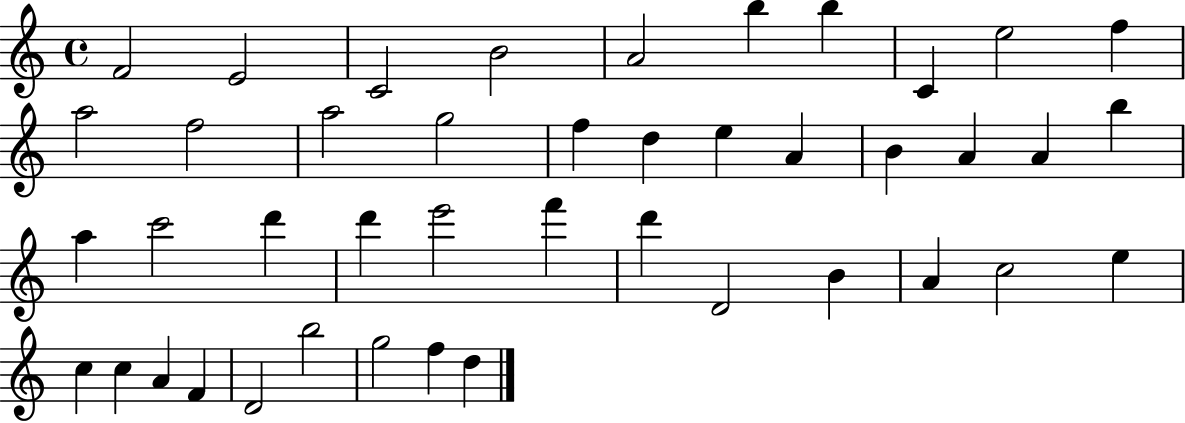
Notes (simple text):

F4/h E4/h C4/h B4/h A4/h B5/q B5/q C4/q E5/h F5/q A5/h F5/h A5/h G5/h F5/q D5/q E5/q A4/q B4/q A4/q A4/q B5/q A5/q C6/h D6/q D6/q E6/h F6/q D6/q D4/h B4/q A4/q C5/h E5/q C5/q C5/q A4/q F4/q D4/h B5/h G5/h F5/q D5/q